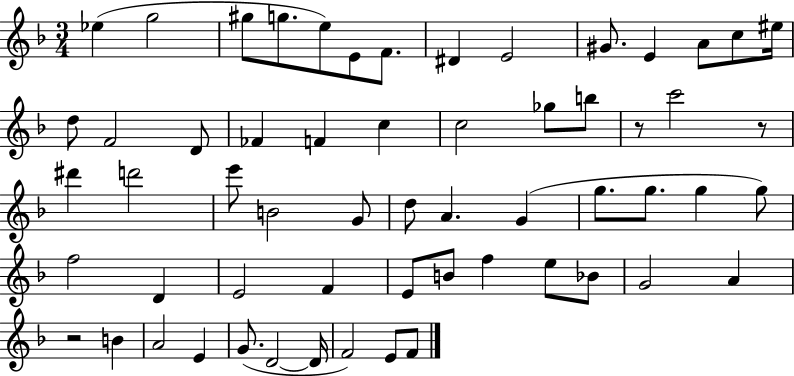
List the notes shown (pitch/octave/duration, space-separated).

Eb5/q G5/h G#5/e G5/e. E5/e E4/e F4/e. D#4/q E4/h G#4/e. E4/q A4/e C5/e E#5/s D5/e F4/h D4/e Fb4/q F4/q C5/q C5/h Gb5/e B5/e R/e C6/h R/e D#6/q D6/h E6/e B4/h G4/e D5/e A4/q. G4/q G5/e. G5/e. G5/q G5/e F5/h D4/q E4/h F4/q E4/e B4/e F5/q E5/e Bb4/e G4/h A4/q R/h B4/q A4/h E4/q G4/e. D4/h D4/s F4/h E4/e F4/e